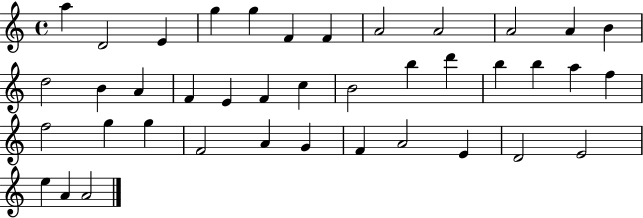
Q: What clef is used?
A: treble